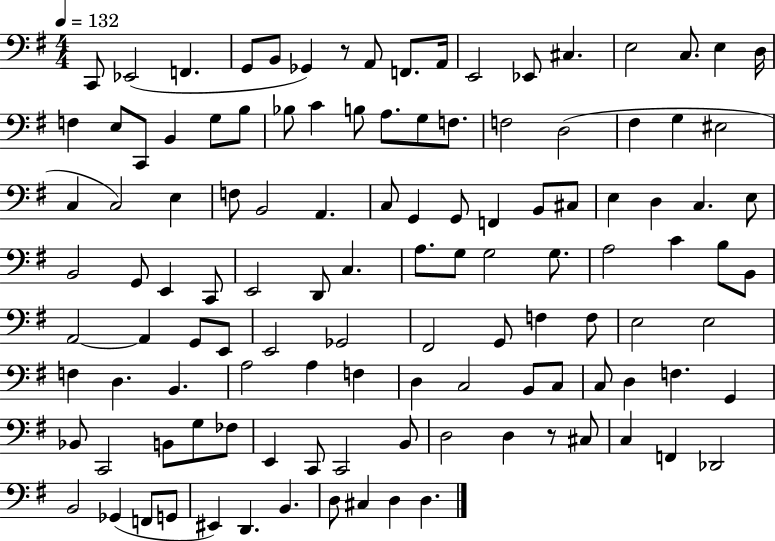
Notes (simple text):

C2/e Eb2/h F2/q. G2/e B2/e Gb2/q R/e A2/e F2/e. A2/s E2/h Eb2/e C#3/q. E3/h C3/e. E3/q D3/s F3/q E3/e C2/e B2/q G3/e B3/e Bb3/e C4/q B3/e A3/e. G3/e F3/e. F3/h D3/h F#3/q G3/q E#3/h C3/q C3/h E3/q F3/e B2/h A2/q. C3/e G2/q G2/e F2/q B2/e C#3/e E3/q D3/q C3/q. E3/e B2/h G2/e E2/q C2/e E2/h D2/e C3/q. A3/e. G3/e G3/h G3/e. A3/h C4/q B3/e B2/e A2/h A2/q G2/e E2/e E2/h Gb2/h F#2/h G2/e F3/q F3/e E3/h E3/h F3/q D3/q. B2/q. A3/h A3/q F3/q D3/q C3/h B2/e C3/e C3/e D3/q F3/q. G2/q Bb2/e C2/h B2/e G3/e Fb3/e E2/q C2/e C2/h B2/e D3/h D3/q R/e C#3/e C3/q F2/q Db2/h B2/h Gb2/q F2/e G2/e E#2/q D2/q. B2/q. D3/e C#3/q D3/q D3/q.